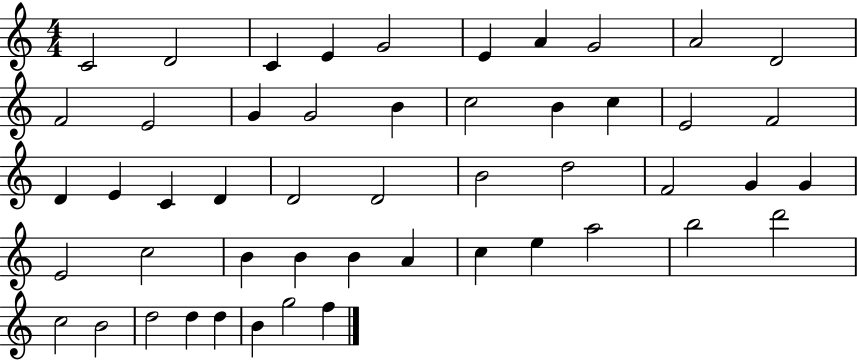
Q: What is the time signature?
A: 4/4